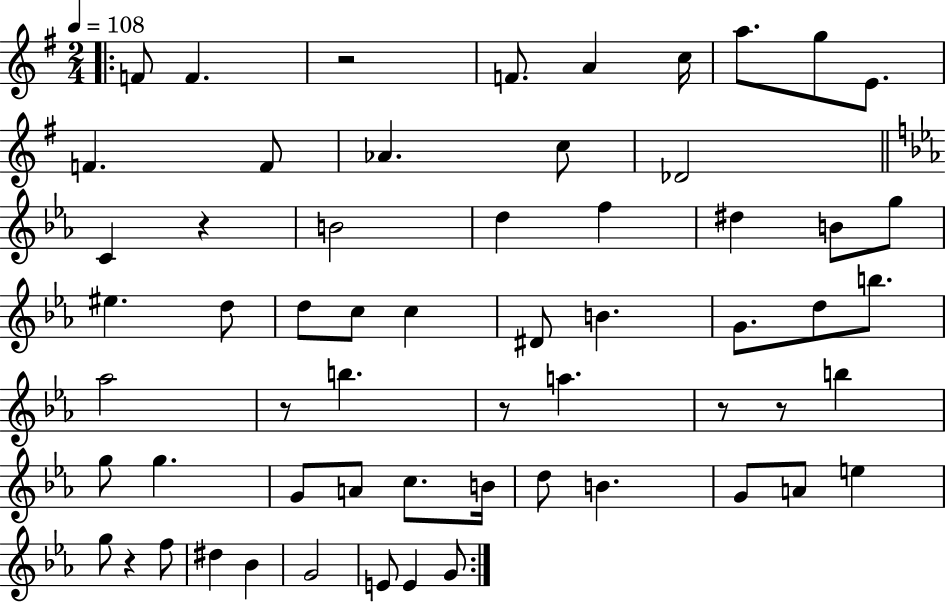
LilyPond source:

{
  \clef treble
  \numericTimeSignature
  \time 2/4
  \key g \major
  \tempo 4 = 108
  \repeat volta 2 { \bar ".|:" f'8 f'4. | r2 | f'8. a'4 c''16 | a''8. g''8 e'8. | \break f'4. f'8 | aes'4. c''8 | des'2 | \bar "||" \break \key ees \major c'4 r4 | b'2 | d''4 f''4 | dis''4 b'8 g''8 | \break eis''4. d''8 | d''8 c''8 c''4 | dis'8 b'4. | g'8. d''8 b''8. | \break aes''2 | r8 b''4. | r8 a''4. | r8 r8 b''4 | \break g''8 g''4. | g'8 a'8 c''8. b'16 | d''8 b'4. | g'8 a'8 e''4 | \break g''8 r4 f''8 | dis''4 bes'4 | g'2 | e'8 e'4 g'8 | \break }
}